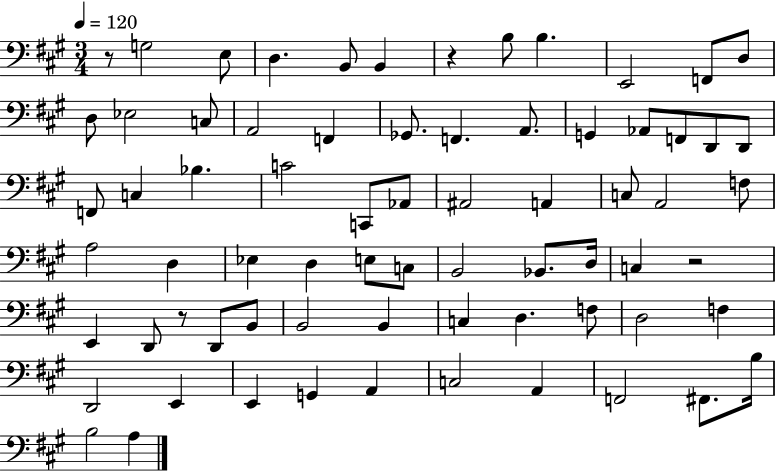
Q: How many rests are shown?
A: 4